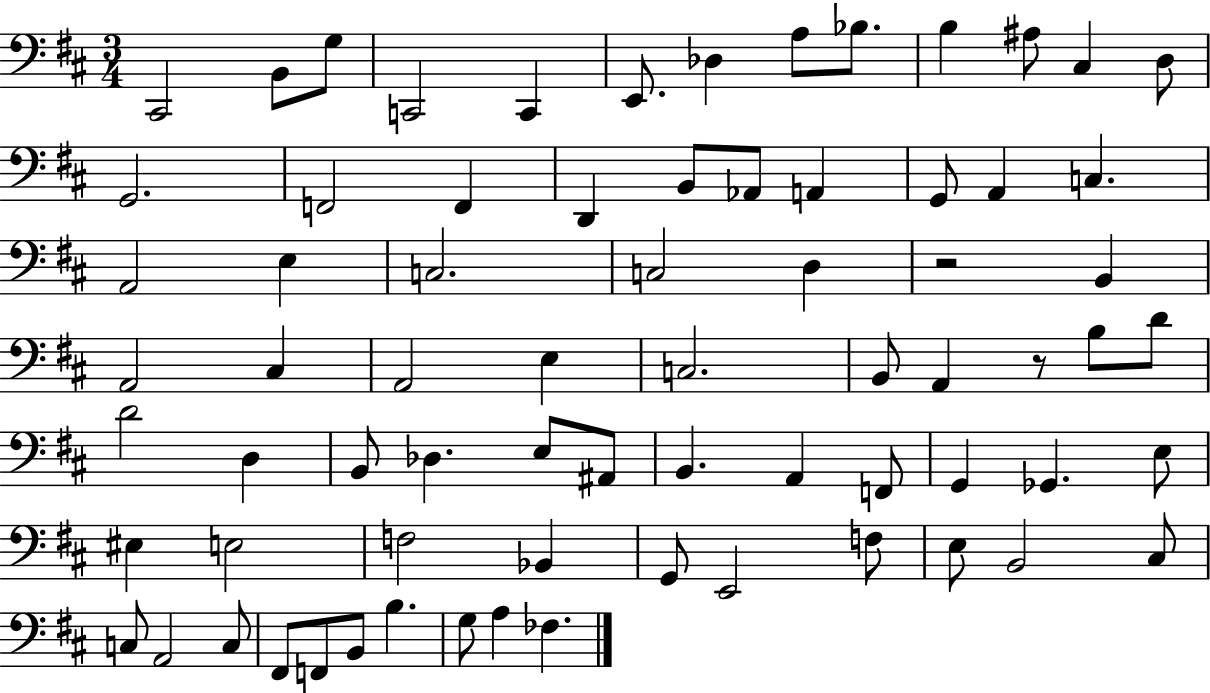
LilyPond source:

{
  \clef bass
  \numericTimeSignature
  \time 3/4
  \key d \major
  cis,2 b,8 g8 | c,2 c,4 | e,8. des4 a8 bes8. | b4 ais8 cis4 d8 | \break g,2. | f,2 f,4 | d,4 b,8 aes,8 a,4 | g,8 a,4 c4. | \break a,2 e4 | c2. | c2 d4 | r2 b,4 | \break a,2 cis4 | a,2 e4 | c2. | b,8 a,4 r8 b8 d'8 | \break d'2 d4 | b,8 des4. e8 ais,8 | b,4. a,4 f,8 | g,4 ges,4. e8 | \break eis4 e2 | f2 bes,4 | g,8 e,2 f8 | e8 b,2 cis8 | \break c8 a,2 c8 | fis,8 f,8 b,8 b4. | g8 a4 fes4. | \bar "|."
}